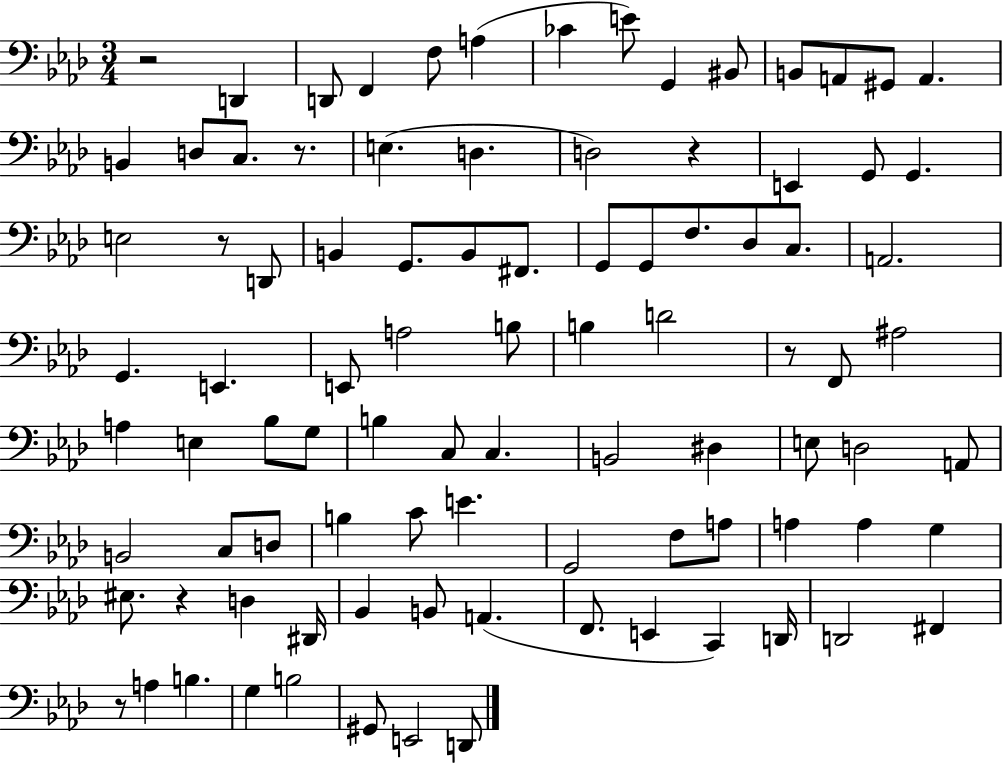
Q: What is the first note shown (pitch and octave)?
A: D2